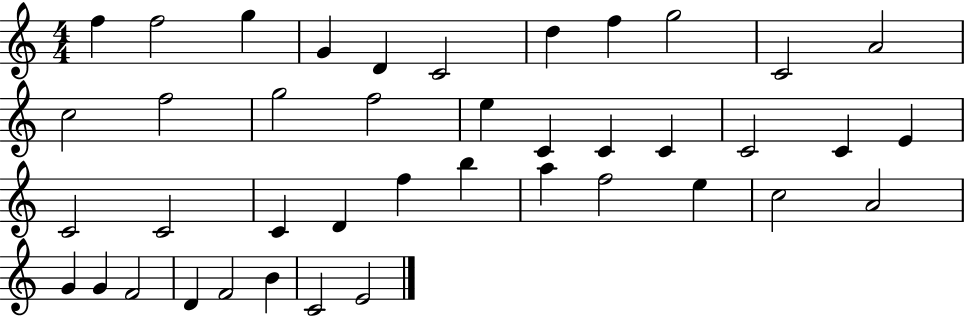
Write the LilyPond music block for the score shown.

{
  \clef treble
  \numericTimeSignature
  \time 4/4
  \key c \major
  f''4 f''2 g''4 | g'4 d'4 c'2 | d''4 f''4 g''2 | c'2 a'2 | \break c''2 f''2 | g''2 f''2 | e''4 c'4 c'4 c'4 | c'2 c'4 e'4 | \break c'2 c'2 | c'4 d'4 f''4 b''4 | a''4 f''2 e''4 | c''2 a'2 | \break g'4 g'4 f'2 | d'4 f'2 b'4 | c'2 e'2 | \bar "|."
}